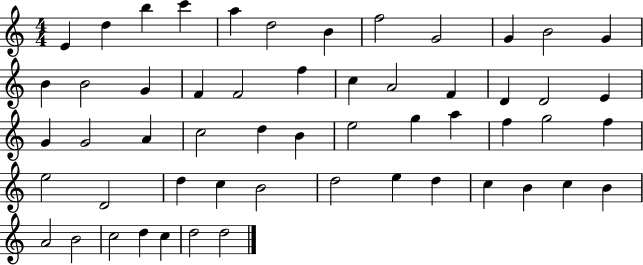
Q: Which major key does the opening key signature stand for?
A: C major